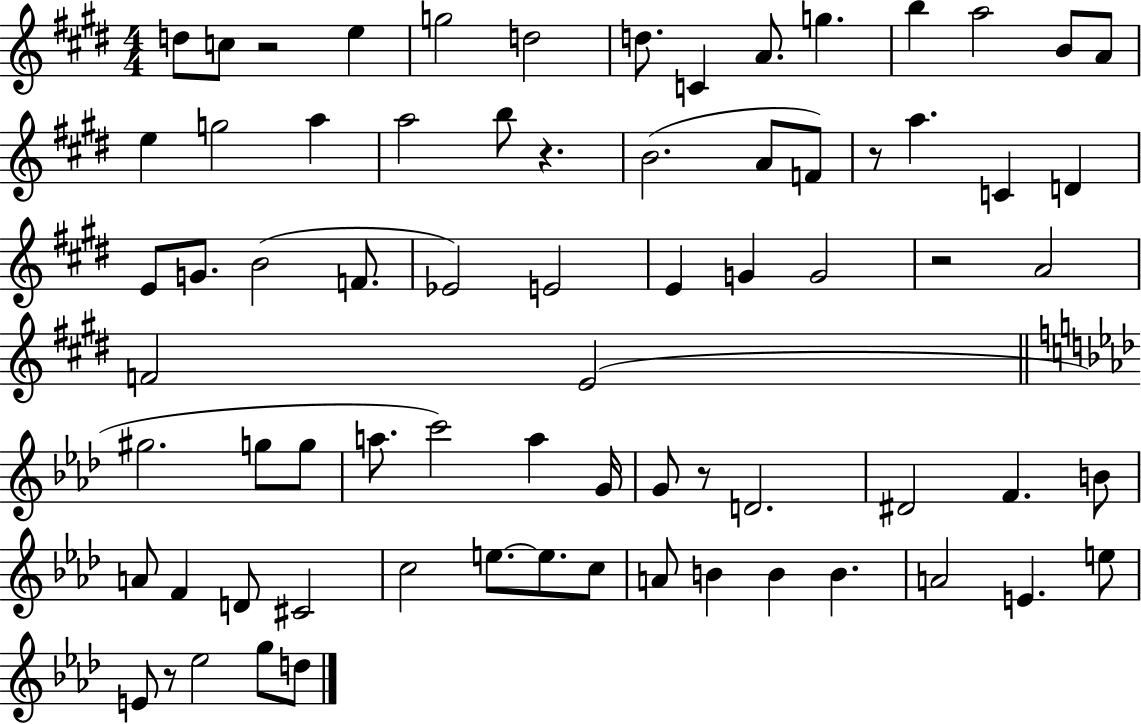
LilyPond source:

{
  \clef treble
  \numericTimeSignature
  \time 4/4
  \key e \major
  d''8 c''8 r2 e''4 | g''2 d''2 | d''8. c'4 a'8. g''4. | b''4 a''2 b'8 a'8 | \break e''4 g''2 a''4 | a''2 b''8 r4. | b'2.( a'8 f'8) | r8 a''4. c'4 d'4 | \break e'8 g'8. b'2( f'8. | ees'2) e'2 | e'4 g'4 g'2 | r2 a'2 | \break f'2 e'2( | \bar "||" \break \key aes \major gis''2. g''8 g''8 | a''8. c'''2) a''4 g'16 | g'8 r8 d'2. | dis'2 f'4. b'8 | \break a'8 f'4 d'8 cis'2 | c''2 e''8.~ e''8. c''8 | a'8 b'4 b'4 b'4. | a'2 e'4. e''8 | \break e'8 r8 ees''2 g''8 d''8 | \bar "|."
}